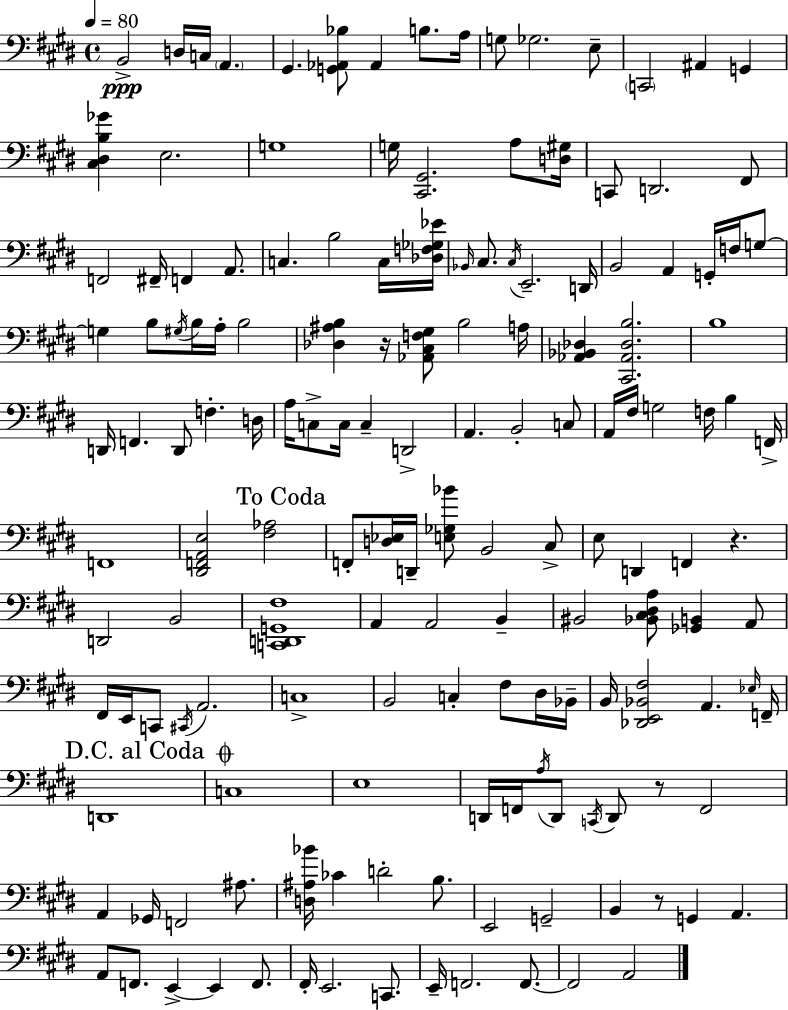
{
  \clef bass
  \time 4/4
  \defaultTimeSignature
  \key e \major
  \tempo 4 = 80
  b,2->\ppp d16 c16 \parenthesize a,4. | gis,4. <g, aes, bes>8 aes,4 b8. a16 | g8 ges2. e8-- | \parenthesize c,2 ais,4 g,4 | \break <cis dis b ges'>4 e2. | g1 | g16 <cis, gis,>2. a8 <d gis>16 | c,8 d,2. fis,8 | \break f,2 fis,16-- f,4 a,8. | c4. b2 c16 <des f ges ees'>16 | \grace { bes,16 } cis8. \acciaccatura { cis16 } e,2.-- d,16 | b,2 a,4 g,16-. f16 g8~ | \break g4 b8 \acciaccatura { gis16 } b16 a16-. b2 | <des ais b>4 r16 <aes, cis f gis>8 b2 a16 | <aes, bes, des>4 <cis, aes, des b>2. | b1 | \break d,16 f,4. d,8 f4.-. d16 | a16 c8-> c16 c4-- d,2-> | a,4. b,2-. c8 | a,16 fis16 g2 f16 b4 f,16-> | \break f,1 | <dis, f, a, e>2 <fis aes>2 | \once \override Score.RehearsalMark.break-visibility = #begin-of-line-invisible \once \override Score.RehearsalMark.self-alignment-X = #RIGHT \mark "To Coda" f,8-. <d ees>16 d,16-- <e ges bes'>8 b,2 cis8-> | e8 d,4 f,4 r4. | \break d,2 b,2 | <c, d, g, fis>1 | a,4 a,2 b,4-- | bis,2 <bes, cis dis a>8 <ges, b,>4 a,8 | \break fis,16 e,16 c,8 \acciaccatura { cis,16 } a,2. | c1-> | b,2 c4-. fis8 dis16 bes,16-- | b,16 <des, e, bes, fis>2 a,4. \grace { ees16 } f,16-- | \break d,1 | \once \override Score.RehearsalMark.break-visibility = #begin-of-line-invisible \once \override Score.RehearsalMark.self-alignment-X = #RIGHT \mark "D.C. al Coda" <>^\markup { \musicglyph "scripts.coda" } c1 | e1 | d,16 f,16 \acciaccatura { a16 } d,8 \acciaccatura { c,16 } d,8 r8 f,2 | \break a,4 ges,16 f,2 ais8. | <d ais bes'>16 ces'4 d'2-. b8. | e,2 g,2-- | b,4 r8 g,4 a,4. | \break a,8 f,8. e,4->~ e,4 f,8. | fis,16-. e,2. c,8. | e,16-- f,2. f,8.~ | f,2 a,2 | \break \bar "|."
}